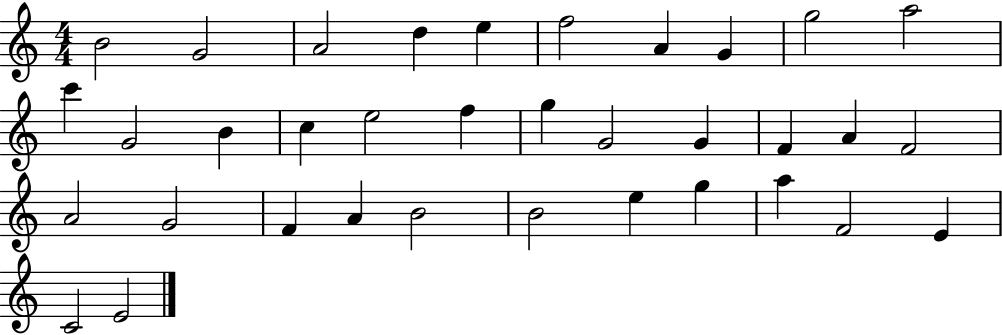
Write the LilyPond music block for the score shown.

{
  \clef treble
  \numericTimeSignature
  \time 4/4
  \key c \major
  b'2 g'2 | a'2 d''4 e''4 | f''2 a'4 g'4 | g''2 a''2 | \break c'''4 g'2 b'4 | c''4 e''2 f''4 | g''4 g'2 g'4 | f'4 a'4 f'2 | \break a'2 g'2 | f'4 a'4 b'2 | b'2 e''4 g''4 | a''4 f'2 e'4 | \break c'2 e'2 | \bar "|."
}